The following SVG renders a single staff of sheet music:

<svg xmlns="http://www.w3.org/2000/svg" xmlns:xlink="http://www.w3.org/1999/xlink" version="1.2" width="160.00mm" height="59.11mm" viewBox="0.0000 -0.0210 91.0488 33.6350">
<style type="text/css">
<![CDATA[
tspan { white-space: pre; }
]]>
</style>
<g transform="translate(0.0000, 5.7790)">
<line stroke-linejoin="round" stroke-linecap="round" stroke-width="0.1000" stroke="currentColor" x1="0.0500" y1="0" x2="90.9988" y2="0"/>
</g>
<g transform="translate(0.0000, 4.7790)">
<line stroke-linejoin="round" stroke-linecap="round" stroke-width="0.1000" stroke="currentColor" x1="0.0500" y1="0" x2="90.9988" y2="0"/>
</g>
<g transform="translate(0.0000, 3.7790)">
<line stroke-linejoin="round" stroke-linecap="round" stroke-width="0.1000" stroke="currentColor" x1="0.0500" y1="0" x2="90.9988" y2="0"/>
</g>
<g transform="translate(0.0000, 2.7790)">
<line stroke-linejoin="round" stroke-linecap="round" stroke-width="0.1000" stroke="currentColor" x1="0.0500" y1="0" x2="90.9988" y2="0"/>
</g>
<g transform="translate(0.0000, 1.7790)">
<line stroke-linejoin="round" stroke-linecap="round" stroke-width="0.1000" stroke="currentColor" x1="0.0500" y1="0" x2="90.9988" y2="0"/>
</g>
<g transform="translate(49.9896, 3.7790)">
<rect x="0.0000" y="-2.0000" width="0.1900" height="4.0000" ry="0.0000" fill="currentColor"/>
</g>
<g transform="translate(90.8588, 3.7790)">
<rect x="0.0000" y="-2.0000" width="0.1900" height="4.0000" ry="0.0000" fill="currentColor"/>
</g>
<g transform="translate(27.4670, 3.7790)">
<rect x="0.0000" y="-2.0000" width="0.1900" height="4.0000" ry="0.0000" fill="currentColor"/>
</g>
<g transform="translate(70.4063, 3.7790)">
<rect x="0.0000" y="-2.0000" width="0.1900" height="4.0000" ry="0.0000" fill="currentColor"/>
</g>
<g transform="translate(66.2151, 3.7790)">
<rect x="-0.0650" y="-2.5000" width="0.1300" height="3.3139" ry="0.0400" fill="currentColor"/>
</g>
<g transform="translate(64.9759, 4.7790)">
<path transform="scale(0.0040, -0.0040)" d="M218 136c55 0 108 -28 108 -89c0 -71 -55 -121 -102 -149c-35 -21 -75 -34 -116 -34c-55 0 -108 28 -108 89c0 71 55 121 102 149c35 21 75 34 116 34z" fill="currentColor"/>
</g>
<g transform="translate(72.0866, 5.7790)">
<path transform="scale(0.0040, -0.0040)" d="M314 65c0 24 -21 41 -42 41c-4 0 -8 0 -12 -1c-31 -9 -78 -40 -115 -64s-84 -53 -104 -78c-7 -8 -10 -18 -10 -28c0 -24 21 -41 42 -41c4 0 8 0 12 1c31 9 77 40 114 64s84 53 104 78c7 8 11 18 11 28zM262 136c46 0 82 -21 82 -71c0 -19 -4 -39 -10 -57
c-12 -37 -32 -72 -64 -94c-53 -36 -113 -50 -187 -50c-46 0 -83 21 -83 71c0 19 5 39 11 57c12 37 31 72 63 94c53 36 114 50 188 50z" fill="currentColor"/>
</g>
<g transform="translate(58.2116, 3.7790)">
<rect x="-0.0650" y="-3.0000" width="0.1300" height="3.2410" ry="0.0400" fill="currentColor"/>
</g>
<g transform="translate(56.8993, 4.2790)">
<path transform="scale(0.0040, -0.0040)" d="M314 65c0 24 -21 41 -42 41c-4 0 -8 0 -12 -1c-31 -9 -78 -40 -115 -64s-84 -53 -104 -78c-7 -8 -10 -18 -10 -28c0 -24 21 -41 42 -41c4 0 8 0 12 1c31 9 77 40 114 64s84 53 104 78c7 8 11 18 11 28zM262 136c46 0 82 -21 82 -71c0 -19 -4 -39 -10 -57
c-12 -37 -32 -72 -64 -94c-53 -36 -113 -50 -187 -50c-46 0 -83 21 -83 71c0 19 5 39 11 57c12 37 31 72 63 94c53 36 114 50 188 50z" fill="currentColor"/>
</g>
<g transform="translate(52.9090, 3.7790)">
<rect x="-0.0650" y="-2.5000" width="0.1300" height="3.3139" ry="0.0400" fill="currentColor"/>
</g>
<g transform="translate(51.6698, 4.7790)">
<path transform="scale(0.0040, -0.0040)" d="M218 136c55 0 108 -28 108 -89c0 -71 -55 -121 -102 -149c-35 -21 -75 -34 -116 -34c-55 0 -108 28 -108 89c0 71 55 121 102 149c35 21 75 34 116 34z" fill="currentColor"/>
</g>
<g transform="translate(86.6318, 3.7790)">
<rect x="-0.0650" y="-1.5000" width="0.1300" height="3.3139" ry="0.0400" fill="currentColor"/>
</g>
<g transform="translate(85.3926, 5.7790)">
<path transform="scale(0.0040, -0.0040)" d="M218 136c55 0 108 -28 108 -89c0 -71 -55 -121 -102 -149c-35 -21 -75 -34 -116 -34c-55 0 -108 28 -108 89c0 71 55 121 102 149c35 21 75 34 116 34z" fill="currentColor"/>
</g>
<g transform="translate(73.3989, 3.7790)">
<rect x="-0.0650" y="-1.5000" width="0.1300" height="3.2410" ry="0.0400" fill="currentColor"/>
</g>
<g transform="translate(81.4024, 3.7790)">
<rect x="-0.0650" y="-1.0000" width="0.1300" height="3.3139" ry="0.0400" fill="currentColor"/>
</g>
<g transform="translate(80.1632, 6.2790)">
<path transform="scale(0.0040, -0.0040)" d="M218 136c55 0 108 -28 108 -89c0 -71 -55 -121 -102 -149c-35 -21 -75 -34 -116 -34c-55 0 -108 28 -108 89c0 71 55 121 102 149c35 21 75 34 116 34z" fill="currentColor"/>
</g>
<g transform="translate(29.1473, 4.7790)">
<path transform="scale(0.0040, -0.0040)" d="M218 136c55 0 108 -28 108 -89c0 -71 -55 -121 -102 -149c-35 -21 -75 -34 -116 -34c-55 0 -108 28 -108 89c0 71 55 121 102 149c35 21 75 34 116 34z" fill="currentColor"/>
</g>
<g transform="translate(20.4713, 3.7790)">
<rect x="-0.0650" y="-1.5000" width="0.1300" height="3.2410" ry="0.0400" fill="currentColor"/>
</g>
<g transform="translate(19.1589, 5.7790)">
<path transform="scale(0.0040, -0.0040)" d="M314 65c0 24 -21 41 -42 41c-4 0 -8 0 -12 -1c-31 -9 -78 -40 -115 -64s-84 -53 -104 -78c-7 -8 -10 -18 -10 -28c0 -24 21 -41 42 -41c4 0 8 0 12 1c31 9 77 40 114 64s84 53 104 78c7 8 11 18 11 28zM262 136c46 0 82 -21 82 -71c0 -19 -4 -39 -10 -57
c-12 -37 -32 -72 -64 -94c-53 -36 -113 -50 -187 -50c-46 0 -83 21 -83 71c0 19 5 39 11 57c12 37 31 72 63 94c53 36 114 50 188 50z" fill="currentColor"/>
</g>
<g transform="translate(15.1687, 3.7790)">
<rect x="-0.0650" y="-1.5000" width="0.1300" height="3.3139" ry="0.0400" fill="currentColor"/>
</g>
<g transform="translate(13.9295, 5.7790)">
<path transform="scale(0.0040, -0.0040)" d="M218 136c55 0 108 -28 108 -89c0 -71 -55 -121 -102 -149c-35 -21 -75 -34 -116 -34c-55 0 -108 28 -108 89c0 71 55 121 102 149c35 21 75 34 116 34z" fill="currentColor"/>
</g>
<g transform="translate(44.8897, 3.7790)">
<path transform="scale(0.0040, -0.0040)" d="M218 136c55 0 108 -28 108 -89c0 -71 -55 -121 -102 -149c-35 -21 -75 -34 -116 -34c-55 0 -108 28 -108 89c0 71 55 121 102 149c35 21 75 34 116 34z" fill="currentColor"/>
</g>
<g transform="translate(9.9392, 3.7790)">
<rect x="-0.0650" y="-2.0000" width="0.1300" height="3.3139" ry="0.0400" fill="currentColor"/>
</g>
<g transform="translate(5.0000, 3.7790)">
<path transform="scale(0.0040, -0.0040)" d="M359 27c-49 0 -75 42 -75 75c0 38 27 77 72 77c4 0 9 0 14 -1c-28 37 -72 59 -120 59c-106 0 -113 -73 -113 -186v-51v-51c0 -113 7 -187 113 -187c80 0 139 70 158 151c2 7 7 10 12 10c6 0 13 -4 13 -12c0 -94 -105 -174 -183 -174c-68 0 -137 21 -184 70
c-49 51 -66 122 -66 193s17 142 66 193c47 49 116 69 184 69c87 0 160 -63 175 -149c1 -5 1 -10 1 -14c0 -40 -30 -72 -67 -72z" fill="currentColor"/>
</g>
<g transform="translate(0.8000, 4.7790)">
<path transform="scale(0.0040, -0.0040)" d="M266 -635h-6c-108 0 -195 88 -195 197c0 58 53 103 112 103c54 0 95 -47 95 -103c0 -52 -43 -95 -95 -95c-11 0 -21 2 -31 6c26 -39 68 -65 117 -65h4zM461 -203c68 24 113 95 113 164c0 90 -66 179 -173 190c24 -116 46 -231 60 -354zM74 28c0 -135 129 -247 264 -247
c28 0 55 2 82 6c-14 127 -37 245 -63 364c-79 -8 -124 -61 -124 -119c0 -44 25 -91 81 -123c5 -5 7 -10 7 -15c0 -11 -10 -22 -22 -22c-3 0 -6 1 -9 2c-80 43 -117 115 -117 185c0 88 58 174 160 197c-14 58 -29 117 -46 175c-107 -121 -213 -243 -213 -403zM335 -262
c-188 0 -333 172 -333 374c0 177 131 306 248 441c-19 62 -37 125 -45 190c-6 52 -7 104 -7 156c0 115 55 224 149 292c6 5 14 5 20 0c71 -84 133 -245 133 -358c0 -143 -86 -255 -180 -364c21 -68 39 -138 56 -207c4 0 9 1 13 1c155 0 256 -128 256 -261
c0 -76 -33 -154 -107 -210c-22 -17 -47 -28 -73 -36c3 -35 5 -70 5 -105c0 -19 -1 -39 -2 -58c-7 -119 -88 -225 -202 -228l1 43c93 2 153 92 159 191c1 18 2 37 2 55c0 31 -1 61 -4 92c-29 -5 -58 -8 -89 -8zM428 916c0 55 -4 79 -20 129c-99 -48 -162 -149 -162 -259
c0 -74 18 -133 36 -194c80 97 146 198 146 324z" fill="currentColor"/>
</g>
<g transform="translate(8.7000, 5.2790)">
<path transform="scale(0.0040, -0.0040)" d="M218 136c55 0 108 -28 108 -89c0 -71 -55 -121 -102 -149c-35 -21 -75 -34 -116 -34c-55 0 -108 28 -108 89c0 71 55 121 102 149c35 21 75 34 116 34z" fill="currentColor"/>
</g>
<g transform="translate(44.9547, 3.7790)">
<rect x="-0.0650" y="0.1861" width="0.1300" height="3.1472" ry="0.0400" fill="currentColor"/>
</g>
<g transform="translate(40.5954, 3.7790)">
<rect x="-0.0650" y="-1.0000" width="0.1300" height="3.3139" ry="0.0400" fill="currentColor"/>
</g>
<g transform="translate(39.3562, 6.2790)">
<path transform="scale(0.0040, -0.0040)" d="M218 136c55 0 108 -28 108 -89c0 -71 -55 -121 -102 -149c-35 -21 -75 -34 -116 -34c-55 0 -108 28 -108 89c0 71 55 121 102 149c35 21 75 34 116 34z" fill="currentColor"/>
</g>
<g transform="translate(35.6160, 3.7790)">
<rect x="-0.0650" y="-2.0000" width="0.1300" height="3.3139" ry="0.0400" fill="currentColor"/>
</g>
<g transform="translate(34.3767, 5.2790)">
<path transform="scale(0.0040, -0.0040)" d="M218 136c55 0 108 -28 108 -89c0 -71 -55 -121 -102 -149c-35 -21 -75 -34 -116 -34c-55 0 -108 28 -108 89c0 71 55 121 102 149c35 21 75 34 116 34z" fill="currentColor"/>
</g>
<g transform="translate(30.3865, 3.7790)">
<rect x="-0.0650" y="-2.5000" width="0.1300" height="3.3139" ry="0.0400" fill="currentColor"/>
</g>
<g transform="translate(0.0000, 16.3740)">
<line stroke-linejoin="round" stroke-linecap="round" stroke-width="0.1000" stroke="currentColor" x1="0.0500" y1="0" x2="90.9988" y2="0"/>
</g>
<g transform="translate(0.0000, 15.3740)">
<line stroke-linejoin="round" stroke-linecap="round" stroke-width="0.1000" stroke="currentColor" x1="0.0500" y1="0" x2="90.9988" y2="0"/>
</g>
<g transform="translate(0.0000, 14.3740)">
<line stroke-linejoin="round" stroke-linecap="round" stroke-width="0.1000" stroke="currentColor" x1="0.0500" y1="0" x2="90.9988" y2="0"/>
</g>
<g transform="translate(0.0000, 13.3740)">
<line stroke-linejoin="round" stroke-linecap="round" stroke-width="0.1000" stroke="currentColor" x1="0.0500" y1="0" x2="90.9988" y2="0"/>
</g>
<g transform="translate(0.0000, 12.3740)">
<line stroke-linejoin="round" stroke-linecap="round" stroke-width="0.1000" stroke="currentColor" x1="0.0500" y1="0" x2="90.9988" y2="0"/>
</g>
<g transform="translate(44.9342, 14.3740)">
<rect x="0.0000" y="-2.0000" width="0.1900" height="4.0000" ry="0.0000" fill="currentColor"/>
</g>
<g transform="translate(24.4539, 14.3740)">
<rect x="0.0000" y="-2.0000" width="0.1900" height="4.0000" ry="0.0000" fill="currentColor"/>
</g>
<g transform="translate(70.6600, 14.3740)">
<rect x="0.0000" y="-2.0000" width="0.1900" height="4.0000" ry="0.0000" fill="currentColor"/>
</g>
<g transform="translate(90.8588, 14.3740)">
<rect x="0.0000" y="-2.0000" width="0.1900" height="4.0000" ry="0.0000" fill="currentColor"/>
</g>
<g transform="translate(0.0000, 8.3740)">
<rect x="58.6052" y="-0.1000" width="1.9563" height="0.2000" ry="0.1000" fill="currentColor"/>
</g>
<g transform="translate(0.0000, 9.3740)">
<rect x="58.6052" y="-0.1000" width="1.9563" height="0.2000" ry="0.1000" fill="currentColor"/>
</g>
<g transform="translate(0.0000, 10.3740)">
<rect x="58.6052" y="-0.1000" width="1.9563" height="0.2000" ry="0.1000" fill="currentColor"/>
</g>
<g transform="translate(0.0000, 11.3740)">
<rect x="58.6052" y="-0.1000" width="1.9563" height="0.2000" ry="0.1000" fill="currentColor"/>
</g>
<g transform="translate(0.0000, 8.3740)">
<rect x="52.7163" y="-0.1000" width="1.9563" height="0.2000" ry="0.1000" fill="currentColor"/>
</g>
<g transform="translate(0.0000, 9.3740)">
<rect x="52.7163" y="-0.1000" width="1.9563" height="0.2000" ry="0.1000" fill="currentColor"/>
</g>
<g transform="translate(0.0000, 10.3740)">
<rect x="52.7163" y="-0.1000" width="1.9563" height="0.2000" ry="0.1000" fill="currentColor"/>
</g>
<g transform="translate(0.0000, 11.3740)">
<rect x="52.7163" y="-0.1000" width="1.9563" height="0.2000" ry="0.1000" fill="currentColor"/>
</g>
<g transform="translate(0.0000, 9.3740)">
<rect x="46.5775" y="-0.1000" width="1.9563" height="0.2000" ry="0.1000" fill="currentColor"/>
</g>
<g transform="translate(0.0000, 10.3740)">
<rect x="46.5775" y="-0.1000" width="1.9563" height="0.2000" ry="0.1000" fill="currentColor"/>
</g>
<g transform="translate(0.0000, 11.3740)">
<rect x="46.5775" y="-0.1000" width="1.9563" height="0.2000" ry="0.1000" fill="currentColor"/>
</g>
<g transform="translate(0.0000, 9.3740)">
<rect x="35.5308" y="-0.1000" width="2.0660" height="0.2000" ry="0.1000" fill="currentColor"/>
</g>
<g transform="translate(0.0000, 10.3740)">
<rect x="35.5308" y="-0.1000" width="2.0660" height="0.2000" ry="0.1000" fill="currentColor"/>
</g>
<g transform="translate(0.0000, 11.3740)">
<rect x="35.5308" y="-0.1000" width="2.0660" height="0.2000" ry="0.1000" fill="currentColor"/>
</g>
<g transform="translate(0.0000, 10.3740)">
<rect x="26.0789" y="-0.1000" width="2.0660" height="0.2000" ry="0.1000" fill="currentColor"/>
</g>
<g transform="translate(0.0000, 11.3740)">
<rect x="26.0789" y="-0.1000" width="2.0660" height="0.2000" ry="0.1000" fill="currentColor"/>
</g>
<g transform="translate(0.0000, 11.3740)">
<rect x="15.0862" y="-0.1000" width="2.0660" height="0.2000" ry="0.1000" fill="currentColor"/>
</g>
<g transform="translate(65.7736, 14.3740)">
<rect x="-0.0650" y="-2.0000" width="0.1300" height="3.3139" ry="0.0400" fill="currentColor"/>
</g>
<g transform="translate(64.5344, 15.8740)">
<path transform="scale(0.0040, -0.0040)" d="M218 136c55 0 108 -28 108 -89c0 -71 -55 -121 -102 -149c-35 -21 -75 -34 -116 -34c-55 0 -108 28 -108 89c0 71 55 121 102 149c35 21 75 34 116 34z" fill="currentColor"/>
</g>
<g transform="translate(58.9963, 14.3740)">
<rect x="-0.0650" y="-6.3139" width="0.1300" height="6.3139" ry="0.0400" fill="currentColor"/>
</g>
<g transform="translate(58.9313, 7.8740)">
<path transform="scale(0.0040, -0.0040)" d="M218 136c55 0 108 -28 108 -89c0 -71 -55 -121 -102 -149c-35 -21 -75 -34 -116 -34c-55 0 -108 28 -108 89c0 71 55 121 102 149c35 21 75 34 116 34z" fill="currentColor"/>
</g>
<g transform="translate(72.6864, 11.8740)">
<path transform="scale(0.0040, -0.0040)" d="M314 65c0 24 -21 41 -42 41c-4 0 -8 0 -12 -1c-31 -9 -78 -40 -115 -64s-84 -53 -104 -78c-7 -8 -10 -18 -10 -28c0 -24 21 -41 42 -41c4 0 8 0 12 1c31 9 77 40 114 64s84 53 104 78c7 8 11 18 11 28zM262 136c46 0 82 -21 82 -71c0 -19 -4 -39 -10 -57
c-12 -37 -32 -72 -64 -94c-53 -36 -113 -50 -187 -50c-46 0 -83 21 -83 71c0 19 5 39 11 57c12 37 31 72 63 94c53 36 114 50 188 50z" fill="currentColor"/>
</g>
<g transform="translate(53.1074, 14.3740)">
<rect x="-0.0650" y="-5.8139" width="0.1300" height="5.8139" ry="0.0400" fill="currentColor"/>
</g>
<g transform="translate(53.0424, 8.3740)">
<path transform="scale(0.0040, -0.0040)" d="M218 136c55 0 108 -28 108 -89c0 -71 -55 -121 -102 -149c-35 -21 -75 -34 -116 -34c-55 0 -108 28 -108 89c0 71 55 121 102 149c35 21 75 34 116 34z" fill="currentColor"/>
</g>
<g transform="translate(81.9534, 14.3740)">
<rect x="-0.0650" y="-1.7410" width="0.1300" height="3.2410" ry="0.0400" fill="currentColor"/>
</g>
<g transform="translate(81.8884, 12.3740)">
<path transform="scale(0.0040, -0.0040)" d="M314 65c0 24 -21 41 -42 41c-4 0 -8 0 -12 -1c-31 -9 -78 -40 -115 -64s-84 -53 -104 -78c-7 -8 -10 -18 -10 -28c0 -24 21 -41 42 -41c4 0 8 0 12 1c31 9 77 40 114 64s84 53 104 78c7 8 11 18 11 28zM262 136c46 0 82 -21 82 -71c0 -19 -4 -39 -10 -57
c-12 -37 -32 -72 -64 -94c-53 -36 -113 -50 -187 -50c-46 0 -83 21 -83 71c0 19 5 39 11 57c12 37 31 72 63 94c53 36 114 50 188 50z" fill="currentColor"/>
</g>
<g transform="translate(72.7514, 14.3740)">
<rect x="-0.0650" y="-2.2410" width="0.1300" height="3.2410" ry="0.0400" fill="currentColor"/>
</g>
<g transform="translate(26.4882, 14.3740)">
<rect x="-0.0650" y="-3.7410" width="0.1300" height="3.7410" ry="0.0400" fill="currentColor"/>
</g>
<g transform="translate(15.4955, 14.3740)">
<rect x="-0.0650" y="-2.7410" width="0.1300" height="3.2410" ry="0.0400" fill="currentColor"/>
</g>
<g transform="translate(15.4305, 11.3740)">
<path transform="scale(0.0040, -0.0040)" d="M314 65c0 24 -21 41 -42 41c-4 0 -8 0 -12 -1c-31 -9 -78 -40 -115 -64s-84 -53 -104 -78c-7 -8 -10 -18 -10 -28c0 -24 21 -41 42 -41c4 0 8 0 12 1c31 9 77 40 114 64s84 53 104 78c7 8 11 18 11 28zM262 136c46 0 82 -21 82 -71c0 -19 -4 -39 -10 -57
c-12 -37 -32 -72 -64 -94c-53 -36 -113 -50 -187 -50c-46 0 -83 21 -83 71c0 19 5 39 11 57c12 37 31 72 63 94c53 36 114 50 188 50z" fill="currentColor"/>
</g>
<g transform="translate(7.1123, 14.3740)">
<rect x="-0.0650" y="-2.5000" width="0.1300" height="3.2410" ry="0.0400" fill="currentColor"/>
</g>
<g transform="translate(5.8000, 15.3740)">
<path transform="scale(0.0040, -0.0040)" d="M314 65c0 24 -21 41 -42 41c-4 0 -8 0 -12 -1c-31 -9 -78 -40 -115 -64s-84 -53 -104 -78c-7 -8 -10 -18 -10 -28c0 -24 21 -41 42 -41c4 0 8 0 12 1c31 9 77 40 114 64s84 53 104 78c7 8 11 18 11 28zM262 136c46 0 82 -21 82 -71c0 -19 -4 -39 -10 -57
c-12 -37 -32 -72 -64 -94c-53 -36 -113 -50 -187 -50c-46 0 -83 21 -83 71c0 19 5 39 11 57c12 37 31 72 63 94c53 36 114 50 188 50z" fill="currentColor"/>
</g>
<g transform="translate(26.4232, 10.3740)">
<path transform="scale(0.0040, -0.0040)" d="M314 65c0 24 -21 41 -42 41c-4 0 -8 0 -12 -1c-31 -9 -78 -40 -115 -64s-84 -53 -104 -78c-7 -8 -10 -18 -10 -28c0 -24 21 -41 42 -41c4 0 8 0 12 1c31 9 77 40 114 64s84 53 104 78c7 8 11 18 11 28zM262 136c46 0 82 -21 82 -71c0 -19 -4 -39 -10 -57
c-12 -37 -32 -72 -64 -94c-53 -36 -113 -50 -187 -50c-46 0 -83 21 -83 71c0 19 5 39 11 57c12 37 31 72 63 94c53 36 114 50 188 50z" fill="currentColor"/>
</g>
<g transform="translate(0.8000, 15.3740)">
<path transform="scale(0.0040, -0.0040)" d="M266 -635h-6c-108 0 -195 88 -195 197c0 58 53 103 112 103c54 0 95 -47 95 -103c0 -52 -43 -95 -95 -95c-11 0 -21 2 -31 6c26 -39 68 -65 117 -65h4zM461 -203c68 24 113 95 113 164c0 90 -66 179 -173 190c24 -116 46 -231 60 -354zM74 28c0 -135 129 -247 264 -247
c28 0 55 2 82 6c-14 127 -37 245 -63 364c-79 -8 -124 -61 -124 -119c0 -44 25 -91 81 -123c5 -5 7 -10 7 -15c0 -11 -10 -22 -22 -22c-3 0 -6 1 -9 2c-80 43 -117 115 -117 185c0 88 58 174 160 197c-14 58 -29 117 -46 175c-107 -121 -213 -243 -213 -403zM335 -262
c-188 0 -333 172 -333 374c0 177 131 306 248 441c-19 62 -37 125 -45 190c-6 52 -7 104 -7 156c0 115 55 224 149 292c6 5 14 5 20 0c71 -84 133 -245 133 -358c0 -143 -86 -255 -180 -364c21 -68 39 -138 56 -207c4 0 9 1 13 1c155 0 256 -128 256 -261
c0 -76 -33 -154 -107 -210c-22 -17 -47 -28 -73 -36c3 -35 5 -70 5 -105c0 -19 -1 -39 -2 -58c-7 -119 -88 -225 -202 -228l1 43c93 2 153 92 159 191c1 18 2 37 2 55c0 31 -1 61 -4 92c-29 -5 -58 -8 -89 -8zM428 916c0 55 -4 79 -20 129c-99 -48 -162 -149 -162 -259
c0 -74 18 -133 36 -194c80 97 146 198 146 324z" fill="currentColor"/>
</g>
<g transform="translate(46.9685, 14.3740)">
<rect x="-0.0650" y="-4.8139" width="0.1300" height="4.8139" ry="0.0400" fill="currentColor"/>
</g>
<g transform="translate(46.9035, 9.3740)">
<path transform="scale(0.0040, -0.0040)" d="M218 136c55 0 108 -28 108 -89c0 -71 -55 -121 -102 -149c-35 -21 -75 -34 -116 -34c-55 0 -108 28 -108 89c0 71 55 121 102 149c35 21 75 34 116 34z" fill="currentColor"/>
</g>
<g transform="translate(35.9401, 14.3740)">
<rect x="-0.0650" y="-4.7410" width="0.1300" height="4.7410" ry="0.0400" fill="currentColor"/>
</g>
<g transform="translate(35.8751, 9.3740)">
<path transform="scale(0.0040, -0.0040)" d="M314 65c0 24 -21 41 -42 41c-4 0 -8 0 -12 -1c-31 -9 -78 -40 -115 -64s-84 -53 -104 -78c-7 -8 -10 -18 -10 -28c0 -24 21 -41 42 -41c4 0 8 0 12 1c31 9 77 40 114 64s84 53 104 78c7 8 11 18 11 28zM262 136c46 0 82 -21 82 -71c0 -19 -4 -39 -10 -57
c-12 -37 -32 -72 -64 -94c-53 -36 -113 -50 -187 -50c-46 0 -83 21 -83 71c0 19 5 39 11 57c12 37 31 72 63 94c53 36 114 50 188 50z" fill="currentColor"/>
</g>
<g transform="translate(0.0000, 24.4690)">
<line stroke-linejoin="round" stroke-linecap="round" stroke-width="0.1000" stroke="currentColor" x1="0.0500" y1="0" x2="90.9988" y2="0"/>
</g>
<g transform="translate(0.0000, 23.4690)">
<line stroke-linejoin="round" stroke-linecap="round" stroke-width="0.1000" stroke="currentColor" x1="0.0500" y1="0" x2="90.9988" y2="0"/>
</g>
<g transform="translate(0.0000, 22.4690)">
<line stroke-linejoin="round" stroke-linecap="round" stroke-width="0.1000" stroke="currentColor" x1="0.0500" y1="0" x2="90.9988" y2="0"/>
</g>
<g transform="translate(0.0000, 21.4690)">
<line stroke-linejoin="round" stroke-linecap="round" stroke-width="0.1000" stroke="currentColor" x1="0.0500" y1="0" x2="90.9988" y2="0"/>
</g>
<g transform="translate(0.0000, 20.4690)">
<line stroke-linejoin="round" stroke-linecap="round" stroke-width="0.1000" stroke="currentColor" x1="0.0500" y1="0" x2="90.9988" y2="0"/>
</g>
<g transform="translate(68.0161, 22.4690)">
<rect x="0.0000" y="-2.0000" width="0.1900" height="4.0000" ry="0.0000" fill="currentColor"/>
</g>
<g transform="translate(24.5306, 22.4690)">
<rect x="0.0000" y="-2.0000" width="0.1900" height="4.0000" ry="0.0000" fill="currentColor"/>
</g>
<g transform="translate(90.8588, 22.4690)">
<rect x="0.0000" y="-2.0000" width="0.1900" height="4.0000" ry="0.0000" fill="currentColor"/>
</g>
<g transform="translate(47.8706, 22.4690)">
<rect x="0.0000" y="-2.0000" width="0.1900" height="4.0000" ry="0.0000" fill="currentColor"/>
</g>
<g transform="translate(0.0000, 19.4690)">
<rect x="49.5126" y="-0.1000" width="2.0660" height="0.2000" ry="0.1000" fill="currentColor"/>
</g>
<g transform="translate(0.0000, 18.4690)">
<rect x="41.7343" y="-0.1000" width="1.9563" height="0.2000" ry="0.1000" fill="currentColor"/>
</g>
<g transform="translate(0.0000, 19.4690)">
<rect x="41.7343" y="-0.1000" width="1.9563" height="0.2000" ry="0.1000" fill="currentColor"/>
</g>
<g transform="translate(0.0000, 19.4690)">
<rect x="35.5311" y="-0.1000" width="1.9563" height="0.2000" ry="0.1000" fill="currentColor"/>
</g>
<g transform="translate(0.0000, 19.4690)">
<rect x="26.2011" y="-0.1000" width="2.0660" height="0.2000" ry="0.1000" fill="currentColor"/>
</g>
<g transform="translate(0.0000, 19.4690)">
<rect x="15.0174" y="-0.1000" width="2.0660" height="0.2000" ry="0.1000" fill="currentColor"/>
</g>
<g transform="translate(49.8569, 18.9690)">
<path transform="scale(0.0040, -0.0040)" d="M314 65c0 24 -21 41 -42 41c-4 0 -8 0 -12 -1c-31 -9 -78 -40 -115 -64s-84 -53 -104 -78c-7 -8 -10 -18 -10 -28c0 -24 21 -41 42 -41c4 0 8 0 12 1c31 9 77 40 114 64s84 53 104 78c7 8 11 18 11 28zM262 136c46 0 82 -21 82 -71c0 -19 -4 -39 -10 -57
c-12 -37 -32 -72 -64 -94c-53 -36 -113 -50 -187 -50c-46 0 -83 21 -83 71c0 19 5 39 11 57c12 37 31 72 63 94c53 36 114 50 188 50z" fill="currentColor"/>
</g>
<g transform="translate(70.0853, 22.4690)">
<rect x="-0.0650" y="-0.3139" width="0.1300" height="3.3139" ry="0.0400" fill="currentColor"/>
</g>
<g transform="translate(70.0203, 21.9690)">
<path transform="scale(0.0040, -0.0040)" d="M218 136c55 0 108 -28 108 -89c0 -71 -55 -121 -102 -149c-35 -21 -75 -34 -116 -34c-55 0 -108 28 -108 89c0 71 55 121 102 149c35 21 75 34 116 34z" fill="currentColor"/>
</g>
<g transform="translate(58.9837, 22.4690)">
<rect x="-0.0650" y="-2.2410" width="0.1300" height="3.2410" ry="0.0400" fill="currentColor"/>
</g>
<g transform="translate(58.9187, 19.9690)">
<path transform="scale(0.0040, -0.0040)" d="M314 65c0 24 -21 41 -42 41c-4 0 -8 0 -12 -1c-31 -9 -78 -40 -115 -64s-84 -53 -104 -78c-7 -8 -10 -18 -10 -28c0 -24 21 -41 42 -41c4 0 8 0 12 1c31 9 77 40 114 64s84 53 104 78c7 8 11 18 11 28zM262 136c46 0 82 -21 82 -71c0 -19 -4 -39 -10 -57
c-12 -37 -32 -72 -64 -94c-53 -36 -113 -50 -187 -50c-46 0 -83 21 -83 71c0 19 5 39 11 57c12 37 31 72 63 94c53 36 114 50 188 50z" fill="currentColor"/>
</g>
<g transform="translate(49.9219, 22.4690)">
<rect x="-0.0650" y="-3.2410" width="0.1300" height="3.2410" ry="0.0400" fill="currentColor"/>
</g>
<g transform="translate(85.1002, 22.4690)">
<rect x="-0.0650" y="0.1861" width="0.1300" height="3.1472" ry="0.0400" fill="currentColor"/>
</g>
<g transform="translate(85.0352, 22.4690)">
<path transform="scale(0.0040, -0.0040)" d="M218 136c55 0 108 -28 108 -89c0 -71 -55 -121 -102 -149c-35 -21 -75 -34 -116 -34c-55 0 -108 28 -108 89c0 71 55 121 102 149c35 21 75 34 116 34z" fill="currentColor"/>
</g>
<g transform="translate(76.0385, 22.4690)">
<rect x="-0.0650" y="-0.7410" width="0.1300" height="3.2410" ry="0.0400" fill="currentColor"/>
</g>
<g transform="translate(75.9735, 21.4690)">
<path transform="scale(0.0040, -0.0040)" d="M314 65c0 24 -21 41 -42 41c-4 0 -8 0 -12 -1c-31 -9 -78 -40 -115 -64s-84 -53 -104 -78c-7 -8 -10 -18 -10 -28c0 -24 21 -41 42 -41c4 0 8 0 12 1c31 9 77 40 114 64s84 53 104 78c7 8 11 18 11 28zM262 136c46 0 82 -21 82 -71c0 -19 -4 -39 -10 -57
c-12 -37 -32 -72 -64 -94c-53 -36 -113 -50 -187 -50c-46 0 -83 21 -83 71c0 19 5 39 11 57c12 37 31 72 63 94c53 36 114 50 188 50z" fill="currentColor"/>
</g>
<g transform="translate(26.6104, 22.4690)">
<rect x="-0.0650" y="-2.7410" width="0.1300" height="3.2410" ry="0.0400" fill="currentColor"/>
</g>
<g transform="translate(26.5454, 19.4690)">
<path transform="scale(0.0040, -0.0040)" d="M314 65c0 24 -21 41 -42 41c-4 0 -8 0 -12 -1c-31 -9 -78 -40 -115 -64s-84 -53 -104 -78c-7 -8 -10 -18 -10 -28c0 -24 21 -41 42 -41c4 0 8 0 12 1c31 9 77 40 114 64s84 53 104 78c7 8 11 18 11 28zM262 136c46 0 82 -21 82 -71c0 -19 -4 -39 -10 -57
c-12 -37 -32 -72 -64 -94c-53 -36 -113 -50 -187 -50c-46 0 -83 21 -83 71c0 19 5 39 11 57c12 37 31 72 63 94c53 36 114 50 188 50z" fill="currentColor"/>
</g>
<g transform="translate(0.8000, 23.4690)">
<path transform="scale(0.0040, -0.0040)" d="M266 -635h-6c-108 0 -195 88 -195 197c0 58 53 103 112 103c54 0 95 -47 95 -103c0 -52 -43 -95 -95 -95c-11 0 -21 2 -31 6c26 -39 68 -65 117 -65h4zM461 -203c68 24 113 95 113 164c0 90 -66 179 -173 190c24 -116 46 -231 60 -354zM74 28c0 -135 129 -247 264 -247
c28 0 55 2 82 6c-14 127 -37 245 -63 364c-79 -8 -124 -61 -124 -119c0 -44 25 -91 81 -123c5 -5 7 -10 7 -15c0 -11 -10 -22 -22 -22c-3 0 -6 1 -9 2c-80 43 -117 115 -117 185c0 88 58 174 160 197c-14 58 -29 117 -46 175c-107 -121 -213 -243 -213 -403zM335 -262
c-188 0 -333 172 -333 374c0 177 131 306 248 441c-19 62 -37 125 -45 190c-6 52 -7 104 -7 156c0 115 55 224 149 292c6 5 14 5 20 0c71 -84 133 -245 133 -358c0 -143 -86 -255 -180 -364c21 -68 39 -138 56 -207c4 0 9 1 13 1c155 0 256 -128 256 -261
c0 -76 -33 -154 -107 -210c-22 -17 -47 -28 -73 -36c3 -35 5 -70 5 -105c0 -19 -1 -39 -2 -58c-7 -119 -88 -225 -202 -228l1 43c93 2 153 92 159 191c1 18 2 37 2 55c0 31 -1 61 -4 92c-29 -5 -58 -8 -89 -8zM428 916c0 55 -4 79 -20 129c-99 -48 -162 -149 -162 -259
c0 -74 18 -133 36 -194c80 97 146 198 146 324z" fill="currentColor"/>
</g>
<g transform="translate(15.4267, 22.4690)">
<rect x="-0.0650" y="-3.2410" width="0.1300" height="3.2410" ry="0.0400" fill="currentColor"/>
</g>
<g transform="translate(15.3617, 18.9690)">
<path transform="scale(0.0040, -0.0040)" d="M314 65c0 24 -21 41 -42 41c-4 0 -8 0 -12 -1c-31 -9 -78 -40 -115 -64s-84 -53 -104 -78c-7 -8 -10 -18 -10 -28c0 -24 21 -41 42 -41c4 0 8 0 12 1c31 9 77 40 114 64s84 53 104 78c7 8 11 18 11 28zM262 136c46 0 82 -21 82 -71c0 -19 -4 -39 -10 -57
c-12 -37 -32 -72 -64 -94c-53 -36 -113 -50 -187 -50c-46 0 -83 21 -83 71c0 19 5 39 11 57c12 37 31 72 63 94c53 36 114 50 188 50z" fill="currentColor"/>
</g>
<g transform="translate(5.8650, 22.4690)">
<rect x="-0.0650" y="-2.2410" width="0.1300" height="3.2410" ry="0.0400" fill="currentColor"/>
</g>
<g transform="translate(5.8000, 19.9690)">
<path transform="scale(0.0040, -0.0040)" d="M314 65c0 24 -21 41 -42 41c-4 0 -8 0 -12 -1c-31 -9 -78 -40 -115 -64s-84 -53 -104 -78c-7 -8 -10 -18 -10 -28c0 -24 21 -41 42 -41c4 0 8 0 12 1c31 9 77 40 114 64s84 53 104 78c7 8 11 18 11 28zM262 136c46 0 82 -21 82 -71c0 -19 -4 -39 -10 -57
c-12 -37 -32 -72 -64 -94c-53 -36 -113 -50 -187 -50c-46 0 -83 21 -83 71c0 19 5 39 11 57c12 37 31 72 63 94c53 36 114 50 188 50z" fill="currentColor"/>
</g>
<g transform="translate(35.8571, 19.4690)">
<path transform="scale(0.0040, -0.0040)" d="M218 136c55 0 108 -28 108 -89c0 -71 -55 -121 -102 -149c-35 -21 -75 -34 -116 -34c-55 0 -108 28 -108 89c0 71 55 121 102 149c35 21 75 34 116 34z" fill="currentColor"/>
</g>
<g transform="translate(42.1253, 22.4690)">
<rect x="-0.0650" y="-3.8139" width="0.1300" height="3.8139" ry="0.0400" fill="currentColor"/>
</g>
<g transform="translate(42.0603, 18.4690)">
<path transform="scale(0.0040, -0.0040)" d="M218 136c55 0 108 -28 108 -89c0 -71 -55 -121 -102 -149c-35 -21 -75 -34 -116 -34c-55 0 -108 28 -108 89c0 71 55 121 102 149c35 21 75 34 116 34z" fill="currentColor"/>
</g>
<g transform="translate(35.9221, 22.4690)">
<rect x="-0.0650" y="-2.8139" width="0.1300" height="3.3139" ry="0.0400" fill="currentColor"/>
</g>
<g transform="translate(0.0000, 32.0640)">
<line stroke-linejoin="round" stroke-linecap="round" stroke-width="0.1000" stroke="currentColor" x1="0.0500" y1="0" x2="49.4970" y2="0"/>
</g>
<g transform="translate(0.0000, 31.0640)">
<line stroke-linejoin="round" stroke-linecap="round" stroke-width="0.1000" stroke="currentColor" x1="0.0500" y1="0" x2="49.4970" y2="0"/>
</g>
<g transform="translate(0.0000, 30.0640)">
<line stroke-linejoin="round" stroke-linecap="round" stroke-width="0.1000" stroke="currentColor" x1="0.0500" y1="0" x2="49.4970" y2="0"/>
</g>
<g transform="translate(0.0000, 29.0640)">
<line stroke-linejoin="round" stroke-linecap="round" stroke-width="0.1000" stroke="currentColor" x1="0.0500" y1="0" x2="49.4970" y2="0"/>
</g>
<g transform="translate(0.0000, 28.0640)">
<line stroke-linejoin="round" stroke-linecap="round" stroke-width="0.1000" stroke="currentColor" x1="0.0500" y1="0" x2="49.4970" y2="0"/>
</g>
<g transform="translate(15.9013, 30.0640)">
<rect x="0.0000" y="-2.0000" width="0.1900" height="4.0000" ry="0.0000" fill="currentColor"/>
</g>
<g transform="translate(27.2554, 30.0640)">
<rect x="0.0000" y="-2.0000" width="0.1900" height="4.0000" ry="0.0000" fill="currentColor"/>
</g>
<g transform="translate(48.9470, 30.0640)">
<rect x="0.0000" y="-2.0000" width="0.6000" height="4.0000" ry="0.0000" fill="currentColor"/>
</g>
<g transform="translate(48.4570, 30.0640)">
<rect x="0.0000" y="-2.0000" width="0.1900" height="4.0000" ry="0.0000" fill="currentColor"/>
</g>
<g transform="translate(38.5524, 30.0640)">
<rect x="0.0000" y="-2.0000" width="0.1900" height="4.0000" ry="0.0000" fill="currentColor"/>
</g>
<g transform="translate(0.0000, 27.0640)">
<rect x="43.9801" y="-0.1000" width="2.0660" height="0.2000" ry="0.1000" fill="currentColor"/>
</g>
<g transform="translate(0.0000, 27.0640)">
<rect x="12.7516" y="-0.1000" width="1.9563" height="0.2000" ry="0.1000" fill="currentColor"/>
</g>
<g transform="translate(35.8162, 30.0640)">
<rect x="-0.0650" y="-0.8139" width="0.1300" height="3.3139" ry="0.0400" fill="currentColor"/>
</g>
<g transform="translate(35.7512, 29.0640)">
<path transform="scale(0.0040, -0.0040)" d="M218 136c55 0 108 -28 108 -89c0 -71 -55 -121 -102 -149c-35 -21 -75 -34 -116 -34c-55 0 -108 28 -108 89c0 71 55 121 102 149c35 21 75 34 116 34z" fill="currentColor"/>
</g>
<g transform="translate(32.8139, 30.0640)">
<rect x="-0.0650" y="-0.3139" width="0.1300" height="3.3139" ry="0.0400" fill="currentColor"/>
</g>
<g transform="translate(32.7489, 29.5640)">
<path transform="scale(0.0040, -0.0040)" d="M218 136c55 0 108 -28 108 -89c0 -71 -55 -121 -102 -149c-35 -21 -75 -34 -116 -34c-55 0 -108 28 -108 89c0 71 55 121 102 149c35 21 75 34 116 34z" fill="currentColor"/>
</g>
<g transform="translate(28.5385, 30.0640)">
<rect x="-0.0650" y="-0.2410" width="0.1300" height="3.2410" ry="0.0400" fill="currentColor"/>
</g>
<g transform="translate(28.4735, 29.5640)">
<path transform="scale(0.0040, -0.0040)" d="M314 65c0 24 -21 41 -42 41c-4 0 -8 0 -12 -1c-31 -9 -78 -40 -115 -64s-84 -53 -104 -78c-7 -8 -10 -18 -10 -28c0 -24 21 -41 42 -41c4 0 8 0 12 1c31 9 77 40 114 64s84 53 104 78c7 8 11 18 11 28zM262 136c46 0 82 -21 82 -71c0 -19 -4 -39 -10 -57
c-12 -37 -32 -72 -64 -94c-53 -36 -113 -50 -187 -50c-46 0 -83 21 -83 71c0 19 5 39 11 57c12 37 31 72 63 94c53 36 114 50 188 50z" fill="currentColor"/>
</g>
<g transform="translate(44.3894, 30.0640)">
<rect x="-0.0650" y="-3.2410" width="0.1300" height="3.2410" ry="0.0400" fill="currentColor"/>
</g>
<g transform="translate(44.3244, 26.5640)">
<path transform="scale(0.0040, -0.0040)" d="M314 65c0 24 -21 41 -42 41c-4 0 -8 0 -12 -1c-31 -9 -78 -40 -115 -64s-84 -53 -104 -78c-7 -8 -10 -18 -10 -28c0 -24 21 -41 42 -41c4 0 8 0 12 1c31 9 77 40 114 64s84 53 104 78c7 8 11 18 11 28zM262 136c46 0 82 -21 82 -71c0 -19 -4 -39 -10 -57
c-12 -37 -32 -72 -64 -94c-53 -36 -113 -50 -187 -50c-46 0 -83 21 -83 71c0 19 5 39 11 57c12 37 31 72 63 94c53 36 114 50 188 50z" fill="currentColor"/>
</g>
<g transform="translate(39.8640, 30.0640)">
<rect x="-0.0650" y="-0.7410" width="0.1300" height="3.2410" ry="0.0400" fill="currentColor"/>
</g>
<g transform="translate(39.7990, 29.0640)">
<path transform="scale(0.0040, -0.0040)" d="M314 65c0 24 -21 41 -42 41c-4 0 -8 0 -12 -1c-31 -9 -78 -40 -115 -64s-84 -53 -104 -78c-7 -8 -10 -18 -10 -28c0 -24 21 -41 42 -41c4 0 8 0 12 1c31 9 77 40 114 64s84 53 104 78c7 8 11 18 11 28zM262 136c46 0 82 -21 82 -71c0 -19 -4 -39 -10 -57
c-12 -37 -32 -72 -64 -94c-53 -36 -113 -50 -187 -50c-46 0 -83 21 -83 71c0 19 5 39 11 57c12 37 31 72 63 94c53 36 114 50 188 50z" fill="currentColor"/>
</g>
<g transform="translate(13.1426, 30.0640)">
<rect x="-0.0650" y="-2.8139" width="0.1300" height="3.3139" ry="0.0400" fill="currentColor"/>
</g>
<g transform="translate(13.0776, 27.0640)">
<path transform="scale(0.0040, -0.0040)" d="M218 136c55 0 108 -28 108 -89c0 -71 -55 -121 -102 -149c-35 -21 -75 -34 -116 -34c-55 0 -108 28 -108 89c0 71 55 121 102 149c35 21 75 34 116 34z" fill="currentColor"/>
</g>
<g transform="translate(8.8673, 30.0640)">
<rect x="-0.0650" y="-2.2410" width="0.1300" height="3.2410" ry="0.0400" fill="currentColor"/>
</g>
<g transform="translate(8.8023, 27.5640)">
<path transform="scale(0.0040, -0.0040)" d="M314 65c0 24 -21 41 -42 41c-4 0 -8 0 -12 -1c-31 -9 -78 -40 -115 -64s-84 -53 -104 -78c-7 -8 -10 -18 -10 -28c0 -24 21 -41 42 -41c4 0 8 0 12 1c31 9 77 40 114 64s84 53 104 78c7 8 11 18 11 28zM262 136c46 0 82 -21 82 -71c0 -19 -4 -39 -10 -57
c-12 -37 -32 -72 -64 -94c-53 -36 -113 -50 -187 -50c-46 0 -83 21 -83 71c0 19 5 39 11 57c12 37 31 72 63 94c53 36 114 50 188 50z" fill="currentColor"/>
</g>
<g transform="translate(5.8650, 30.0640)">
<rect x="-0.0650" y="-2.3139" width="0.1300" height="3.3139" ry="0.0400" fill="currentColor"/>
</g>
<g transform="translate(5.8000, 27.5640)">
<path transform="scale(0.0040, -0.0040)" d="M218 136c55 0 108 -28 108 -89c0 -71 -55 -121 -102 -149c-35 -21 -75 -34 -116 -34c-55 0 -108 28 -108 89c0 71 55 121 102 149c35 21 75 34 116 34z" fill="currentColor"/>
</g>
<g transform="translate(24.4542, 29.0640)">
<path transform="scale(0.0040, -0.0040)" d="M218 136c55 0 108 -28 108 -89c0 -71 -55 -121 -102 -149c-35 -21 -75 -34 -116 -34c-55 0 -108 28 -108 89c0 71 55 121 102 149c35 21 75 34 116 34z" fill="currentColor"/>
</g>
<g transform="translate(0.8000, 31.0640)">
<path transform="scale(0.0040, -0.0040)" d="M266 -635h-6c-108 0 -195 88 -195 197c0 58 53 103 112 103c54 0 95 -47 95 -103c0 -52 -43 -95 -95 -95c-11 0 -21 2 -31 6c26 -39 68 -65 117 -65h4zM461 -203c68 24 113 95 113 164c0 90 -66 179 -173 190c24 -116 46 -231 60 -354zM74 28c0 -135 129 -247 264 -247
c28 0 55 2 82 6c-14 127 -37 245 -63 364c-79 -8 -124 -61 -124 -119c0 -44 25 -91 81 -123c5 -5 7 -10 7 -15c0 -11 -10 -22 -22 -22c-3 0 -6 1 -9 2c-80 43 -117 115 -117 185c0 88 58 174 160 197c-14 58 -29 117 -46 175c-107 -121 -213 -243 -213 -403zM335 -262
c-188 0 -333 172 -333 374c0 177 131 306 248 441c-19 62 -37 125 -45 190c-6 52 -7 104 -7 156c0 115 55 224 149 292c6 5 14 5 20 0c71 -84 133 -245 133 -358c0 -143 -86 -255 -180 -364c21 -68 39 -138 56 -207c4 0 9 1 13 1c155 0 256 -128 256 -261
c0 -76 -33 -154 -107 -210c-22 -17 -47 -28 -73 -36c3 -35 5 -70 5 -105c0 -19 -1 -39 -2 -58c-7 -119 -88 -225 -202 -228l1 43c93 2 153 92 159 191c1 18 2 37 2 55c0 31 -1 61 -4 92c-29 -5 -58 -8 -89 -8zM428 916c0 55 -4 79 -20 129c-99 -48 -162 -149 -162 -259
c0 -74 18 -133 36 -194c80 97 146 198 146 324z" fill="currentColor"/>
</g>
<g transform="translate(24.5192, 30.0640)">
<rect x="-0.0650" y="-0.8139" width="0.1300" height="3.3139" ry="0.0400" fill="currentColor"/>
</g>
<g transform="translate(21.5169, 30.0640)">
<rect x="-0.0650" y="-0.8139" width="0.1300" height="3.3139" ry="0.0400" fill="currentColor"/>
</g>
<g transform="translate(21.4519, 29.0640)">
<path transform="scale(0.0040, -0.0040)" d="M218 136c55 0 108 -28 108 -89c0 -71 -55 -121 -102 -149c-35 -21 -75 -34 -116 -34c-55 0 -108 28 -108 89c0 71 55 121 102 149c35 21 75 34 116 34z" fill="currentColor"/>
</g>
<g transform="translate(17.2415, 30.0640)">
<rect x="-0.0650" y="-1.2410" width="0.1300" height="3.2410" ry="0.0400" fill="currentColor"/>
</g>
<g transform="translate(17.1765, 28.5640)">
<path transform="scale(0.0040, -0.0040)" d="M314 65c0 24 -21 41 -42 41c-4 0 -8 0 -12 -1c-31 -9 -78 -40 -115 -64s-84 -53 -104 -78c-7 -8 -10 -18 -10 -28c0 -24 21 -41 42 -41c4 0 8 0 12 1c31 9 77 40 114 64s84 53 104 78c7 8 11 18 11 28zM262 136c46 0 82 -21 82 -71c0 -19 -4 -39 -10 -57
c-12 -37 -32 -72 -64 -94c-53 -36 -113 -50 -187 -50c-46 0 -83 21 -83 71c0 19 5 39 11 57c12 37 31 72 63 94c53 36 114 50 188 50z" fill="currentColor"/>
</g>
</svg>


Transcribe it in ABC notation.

X:1
T:
M:C
L:1/8
K:C
F2 E2 E4 | G2 F2 D2 B2 | G2 A4 G2 | E4 D2 E2 |
G4 a4 | c'4 e'4 | e'2 g'2 a'2 F2 | g4 f4 |
g4 b4 | a4 a2 c'2 | b4 g4 | c2 d4 B2 |
g2 g4 a2 | e4 d2 d2 | c4 c2 d2 | d4 b4 |]